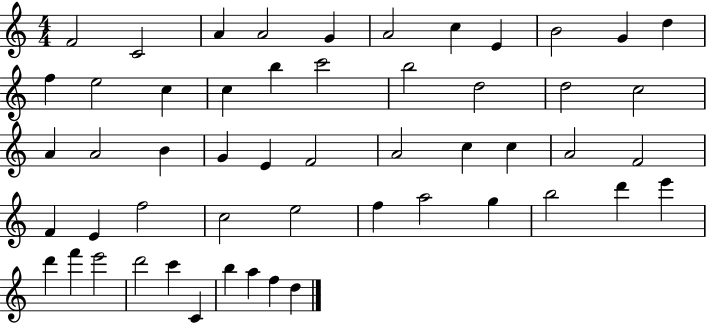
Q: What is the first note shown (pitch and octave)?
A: F4